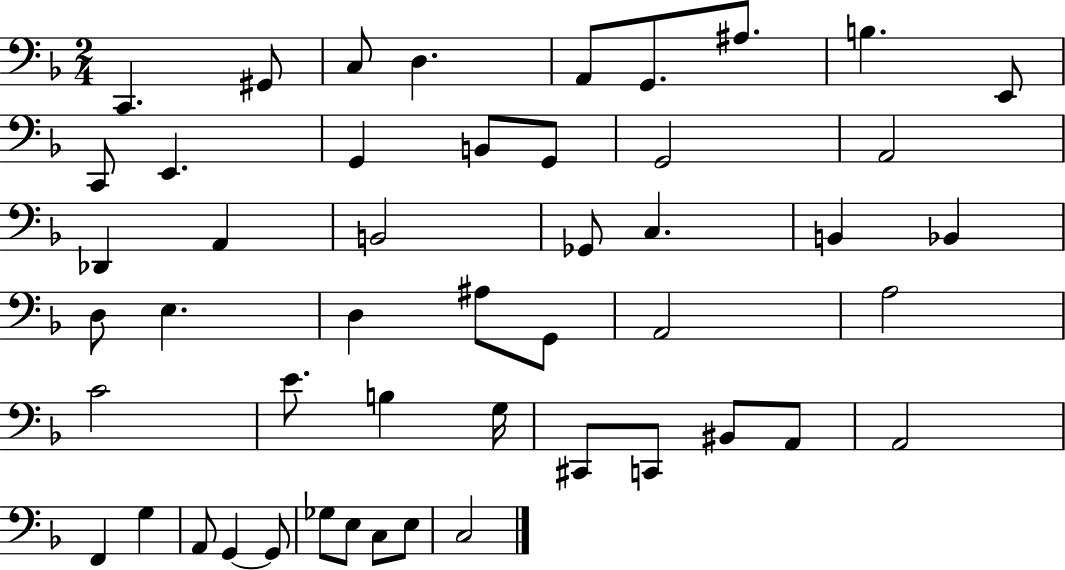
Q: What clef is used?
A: bass